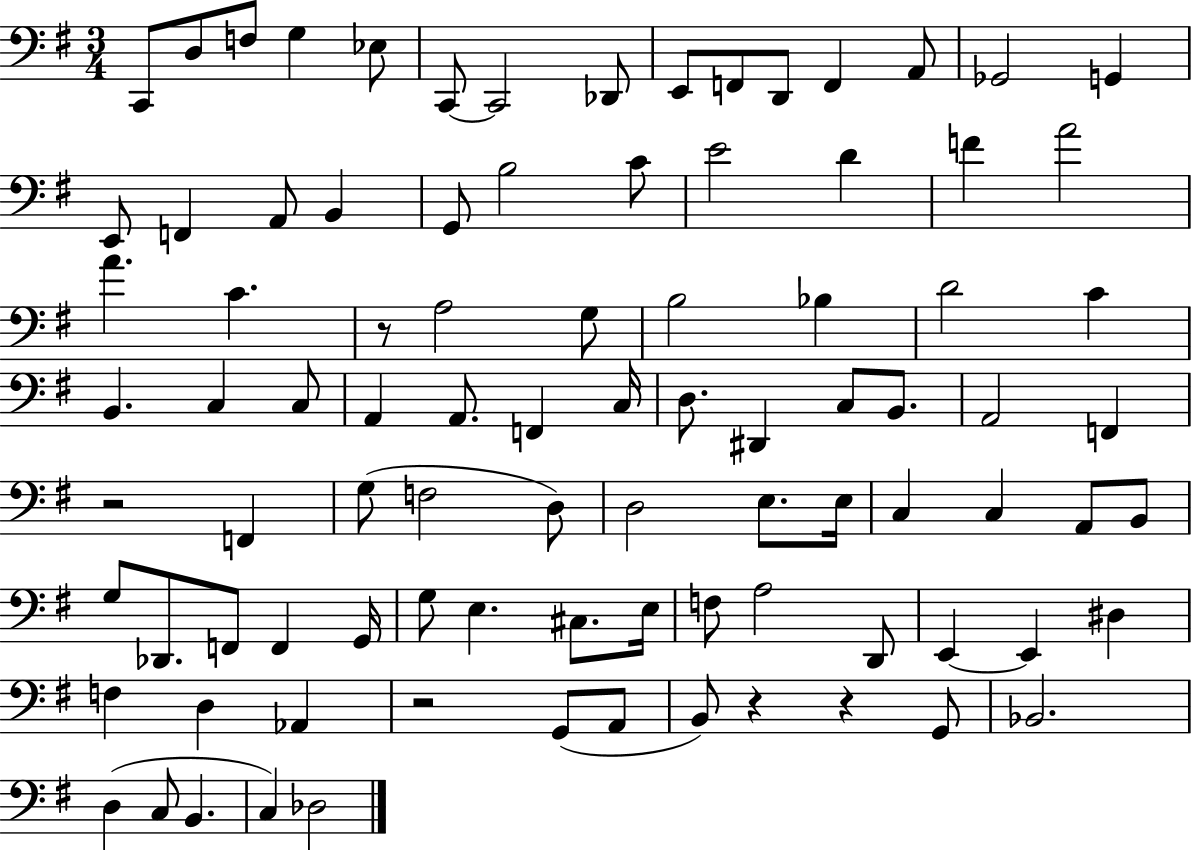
C2/e D3/e F3/e G3/q Eb3/e C2/e C2/h Db2/e E2/e F2/e D2/e F2/q A2/e Gb2/h G2/q E2/e F2/q A2/e B2/q G2/e B3/h C4/e E4/h D4/q F4/q A4/h A4/q. C4/q. R/e A3/h G3/e B3/h Bb3/q D4/h C4/q B2/q. C3/q C3/e A2/q A2/e. F2/q C3/s D3/e. D#2/q C3/e B2/e. A2/h F2/q R/h F2/q G3/e F3/h D3/e D3/h E3/e. E3/s C3/q C3/q A2/e B2/e G3/e Db2/e. F2/e F2/q G2/s G3/e E3/q. C#3/e. E3/s F3/e A3/h D2/e E2/q E2/q D#3/q F3/q D3/q Ab2/q R/h G2/e A2/e B2/e R/q R/q G2/e Bb2/h. D3/q C3/e B2/q. C3/q Db3/h